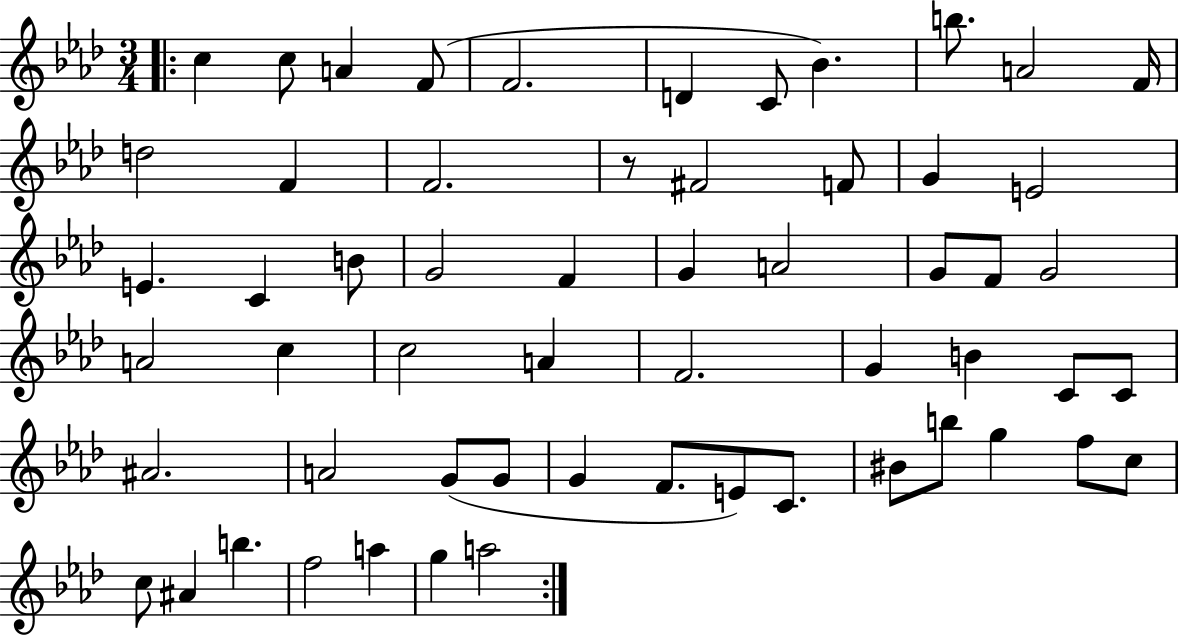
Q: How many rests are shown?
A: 1